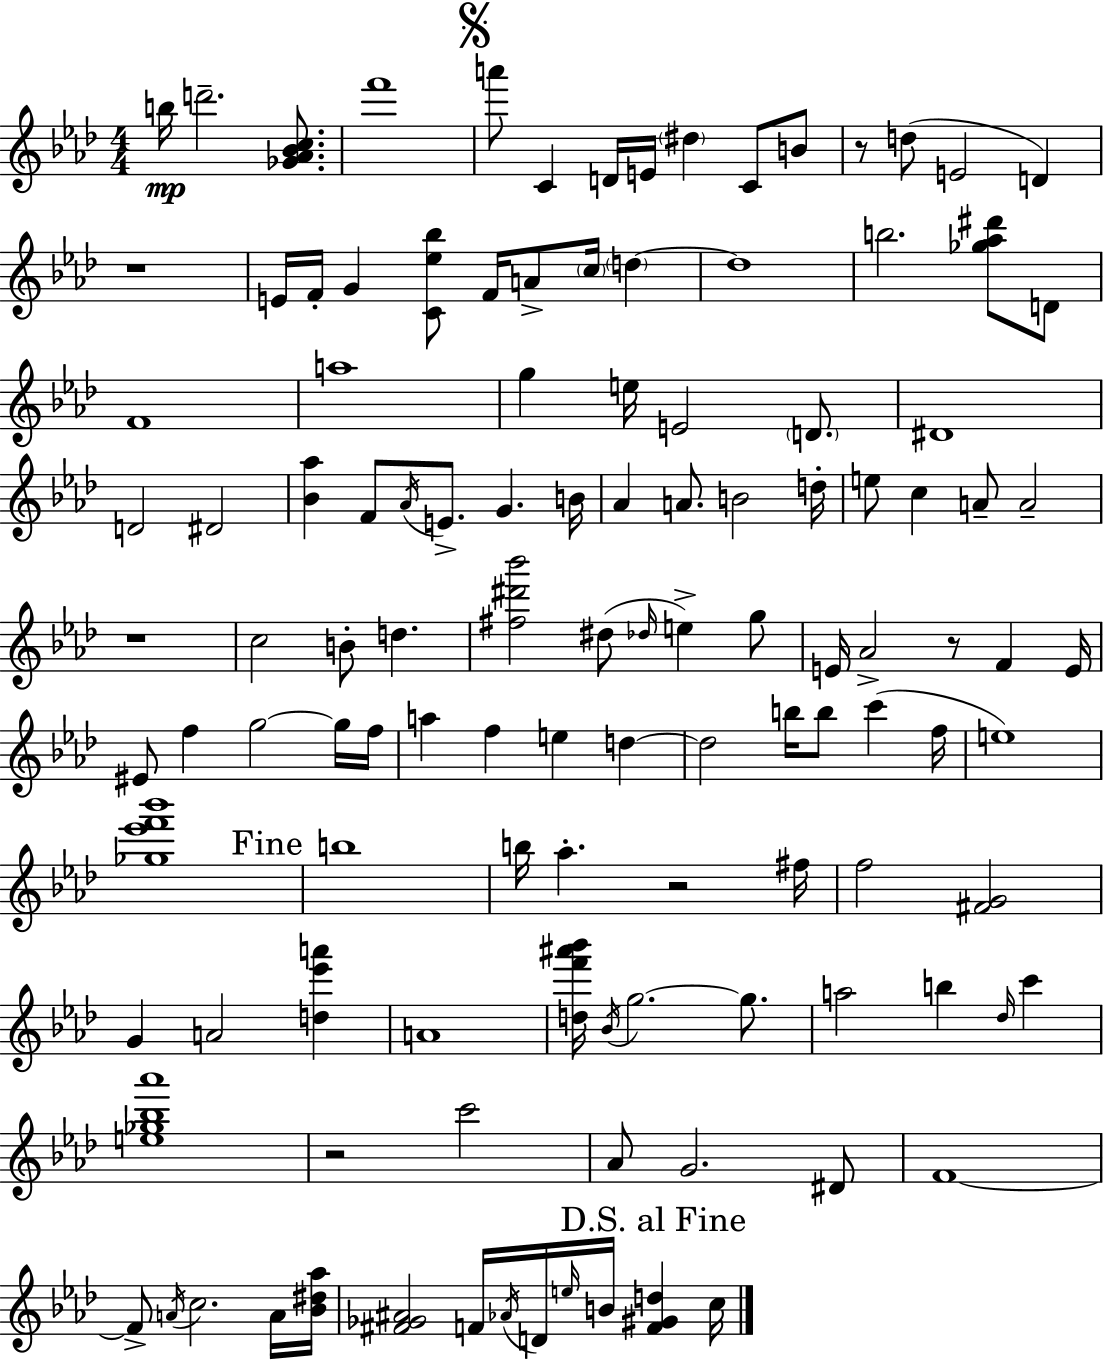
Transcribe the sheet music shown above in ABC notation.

X:1
T:
M:4/4
L:1/8
K:Ab
!mp!=b/2 !tenuto!=d'6 [_GA_Bc]3/2 | f'8 !segno!| =a' C2 =D/2 =E/2 ^d2 C =B | z (=d =E4 =D2) |
z8 | =E/2 .F/2 G2 [C_eb] F/2 !accent!=A c/2 =d2- | =d8 | =b6 [_ga^d'] =D |
F8 | =a8 | g2 =e/2 =E4 =D3/2 | ^D8 |
=D4 ^D4 | [Ba]2 F {/A/2} !accent!=E3/2 G3 =B/2 | A2 =A3/2 =B4 .=d/2 | =e c2 !tenuto!=A !tenuto!=A4 |
z8 | c4 .=B =d3 | [^f^d'b']4 (^d {_d/2} !accent!=e2) g | =E/2 !accent!A4 z F2 =E/2 |
^E f2 g4- g/2 f/2 | =a2 f2 =e2 =d2- | =d4 =b/2 =b (c'2 f/2 | =e8) |
[_ge'f'b']8 "^Fine"| =b8 | =b/2 .a3 z4 ^f/2 | f4 [^FG]4 |
G2 =A4 [=de'=a']2 | =A8 | [=df'^a'b']/2 {/B/2} g6- g3/2 | =a4 =b2 {d/2} c'2 |
[=e_gba']8 | z4 c'4 | A G6 ^D | F8- |
!accent!F {/=A/2} c6 =A/2 [B^d_a]/2 | [^F_G^A]4 =F/2 {/_A/2} =D/2 {=e/2} =B/2 [=F^G=d]2 c/2 "^D.S. al Fine"|]